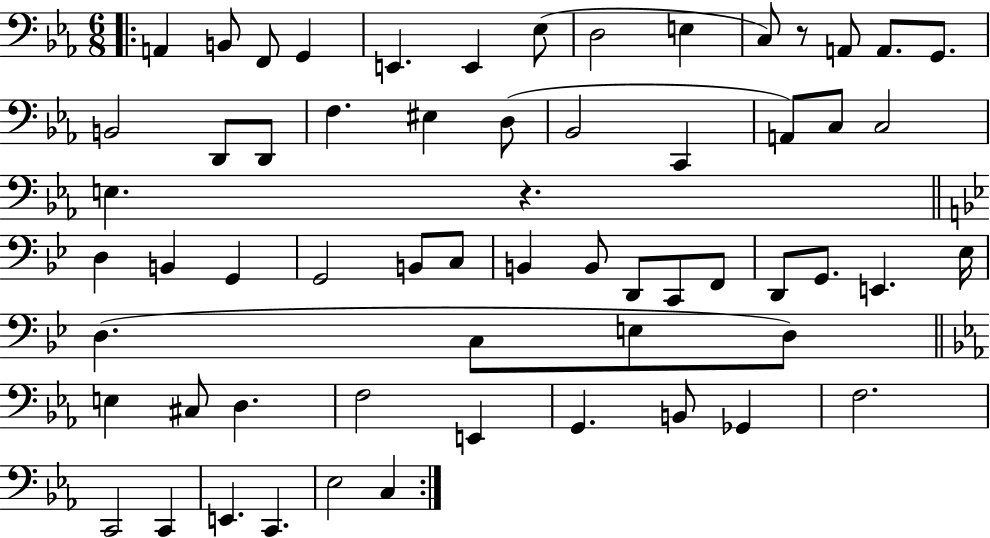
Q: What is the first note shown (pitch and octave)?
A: A2